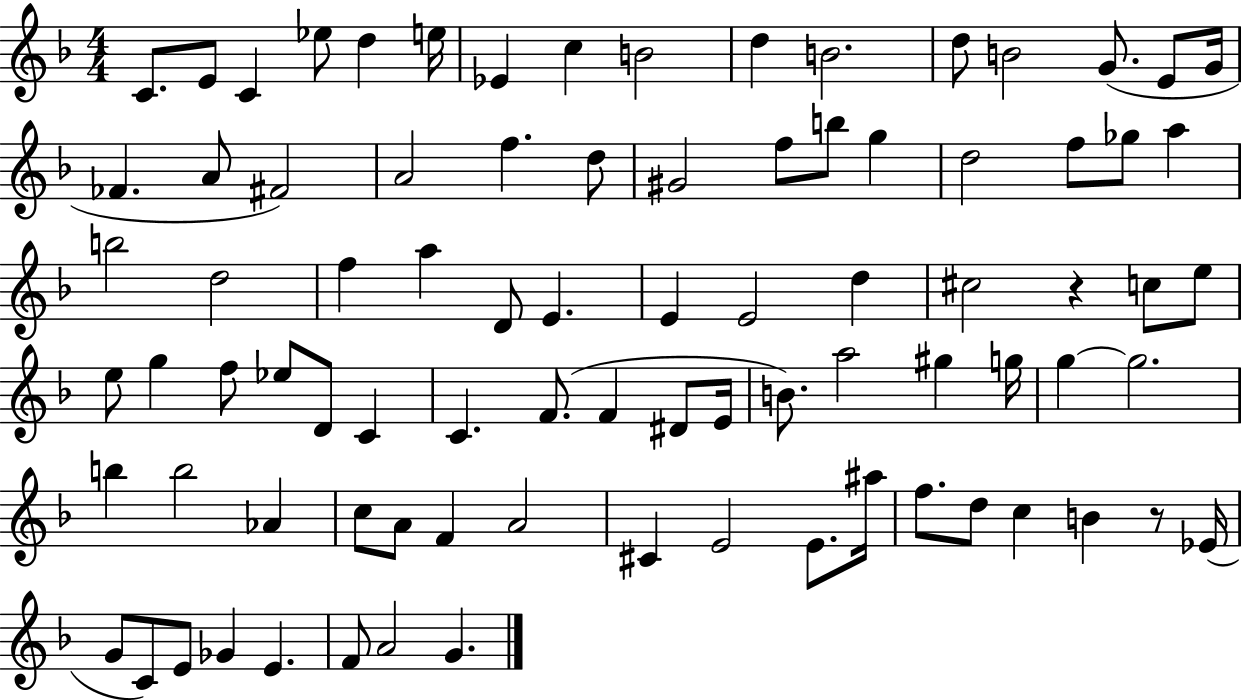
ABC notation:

X:1
T:
M:4/4
L:1/8
K:F
C3/2 E C2 _e d2 =e/2 | _E2 c2 =B4 | d2 =B6 | d =B4 (G3/2 E G/2 |
_F3 A ^F4) | A4 f3 d | ^G4 f =b =g2 | d4 f _g a2 |
=b4 d4 | f2 a2 D E3 | E2 E4 d2 | ^c4 z2 =c e |
e g2 f _e D C2 | C3 (F3/2 F2 ^D E/2 | =B3/2) a4 ^g2 =g/2 | g2- g6 |
=b2 =b4 _A2 | c A F2 A4 | ^C2 E4 E3/2 ^a/2 | f3/2 d c2 =B2 z (_E/2 |
G C) E _G2 E3 | F A4 G3 |]